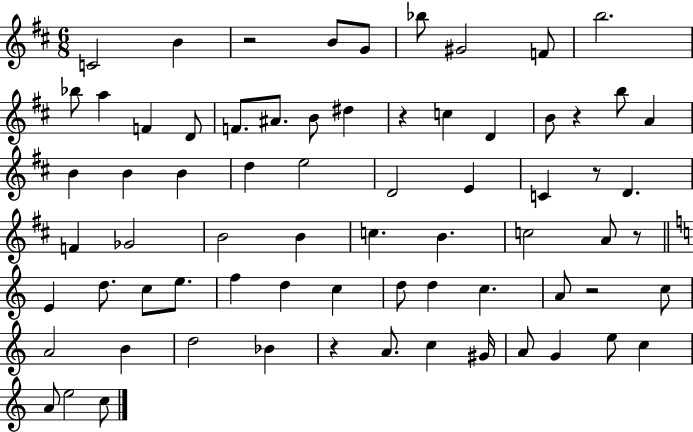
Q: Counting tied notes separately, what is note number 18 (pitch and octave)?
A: D4